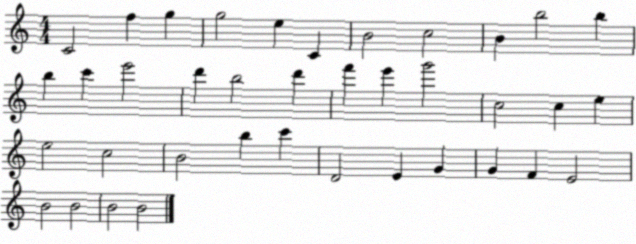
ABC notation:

X:1
T:
M:4/4
L:1/8
K:C
C4 f2 g2 | g4 e2 C2 | B4 c4 | B2 b4 b2 |
b2 c'2 e'4 | d'2 b4 d'2 | f'2 e'2 g'4 | c4 c2 e2 |
e4 c4 | B4 b2 c'2 | D4 E2 G2 | G2 F2 E4 |
B4 B4 | B4 B4 |]